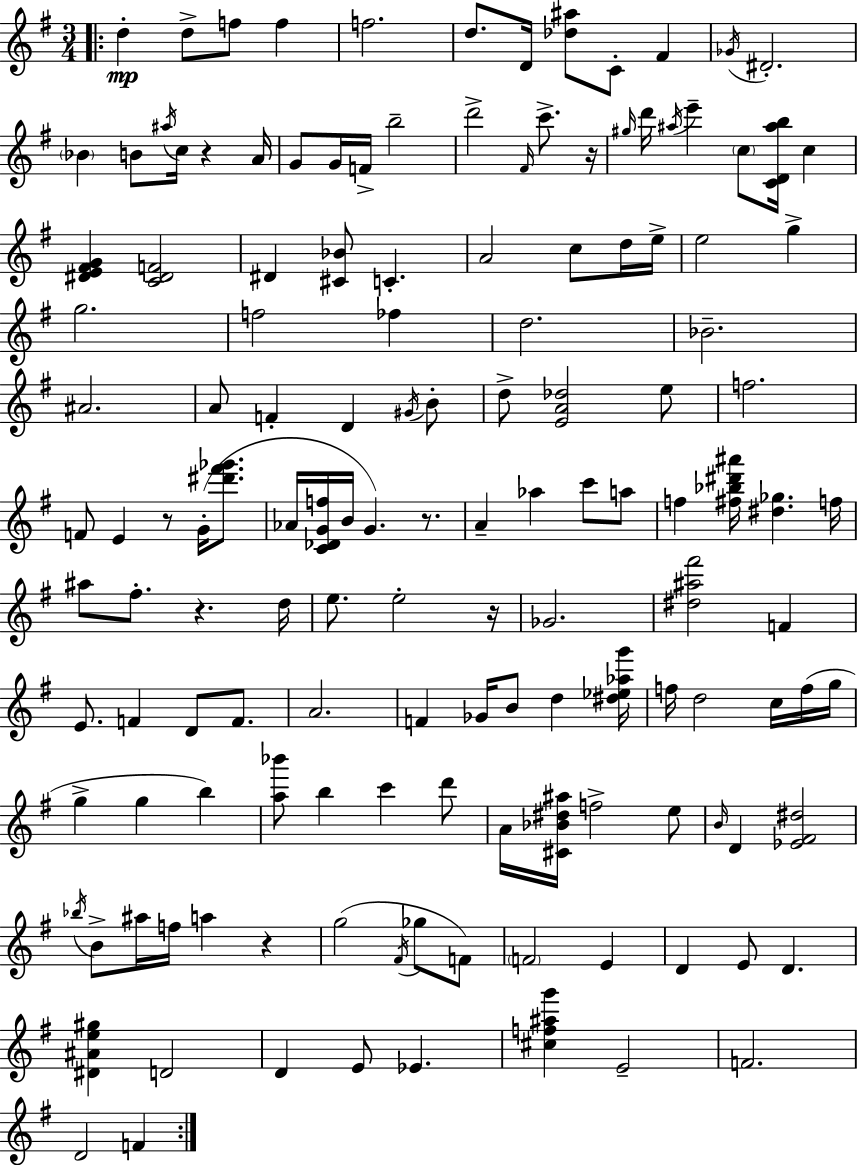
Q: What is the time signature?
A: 3/4